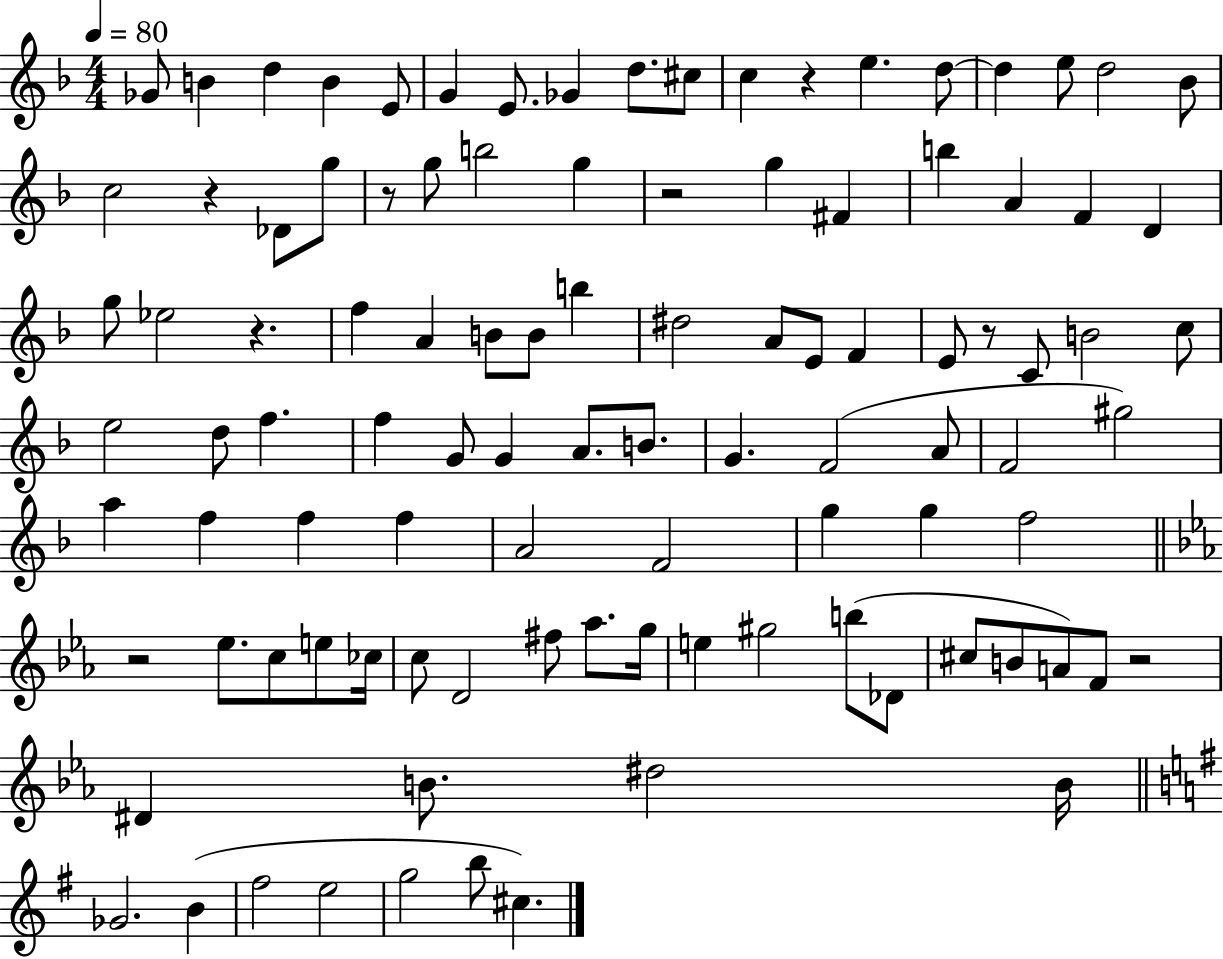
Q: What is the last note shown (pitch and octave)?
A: C#5